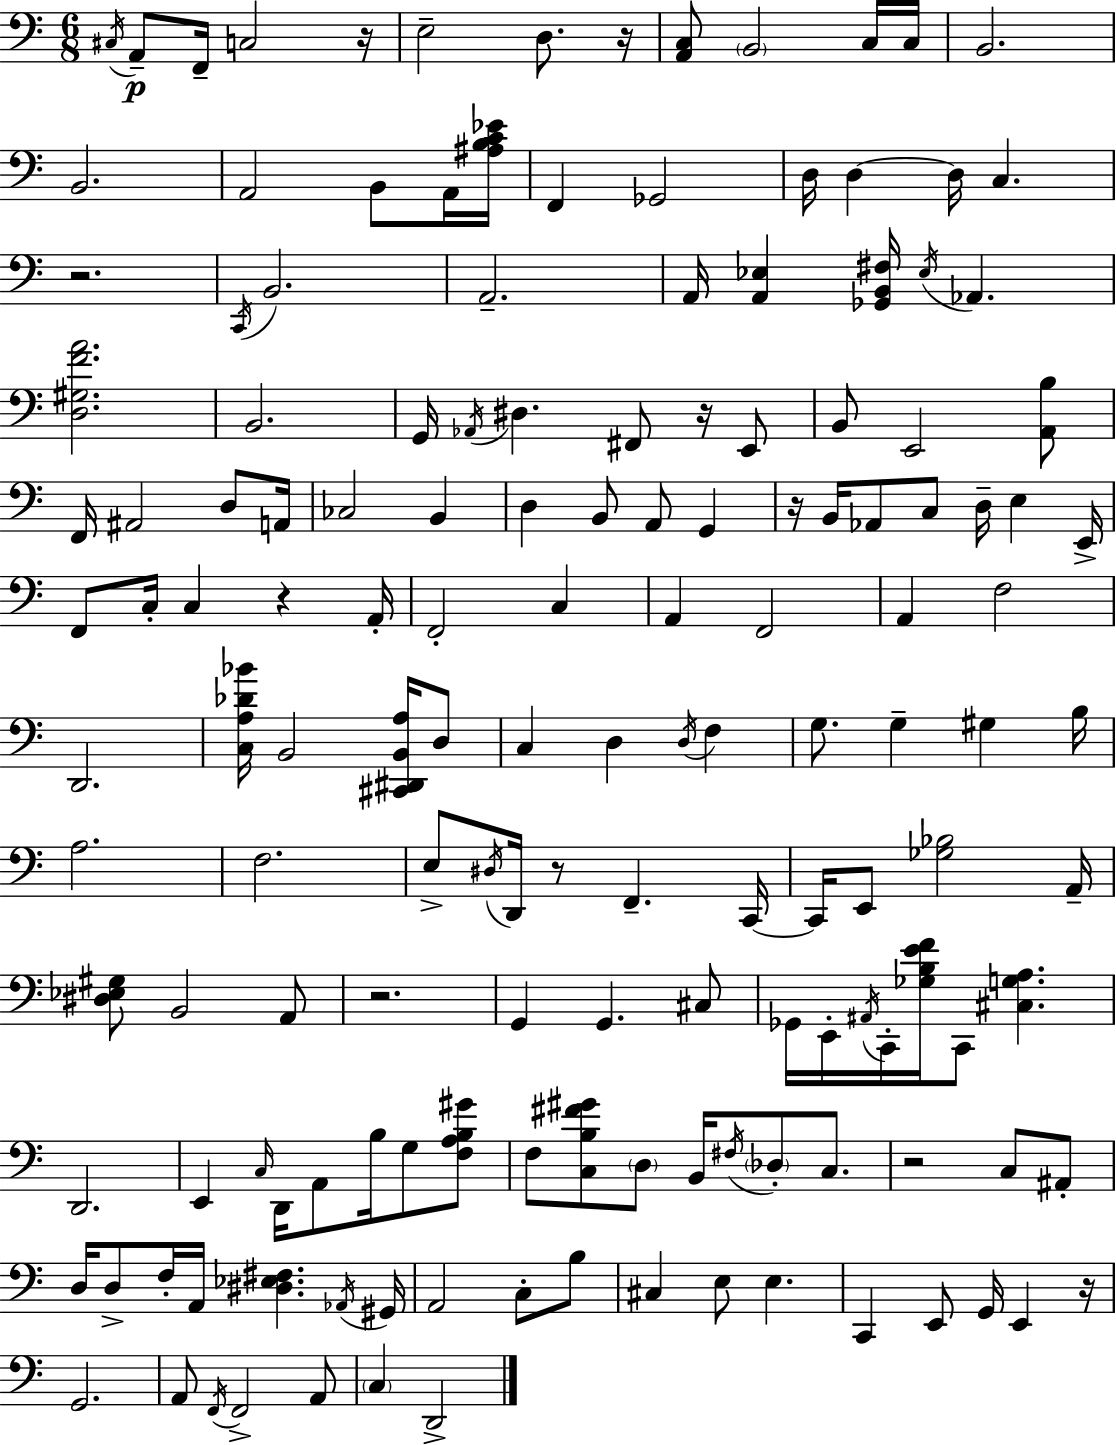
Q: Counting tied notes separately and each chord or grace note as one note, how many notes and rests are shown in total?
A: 154